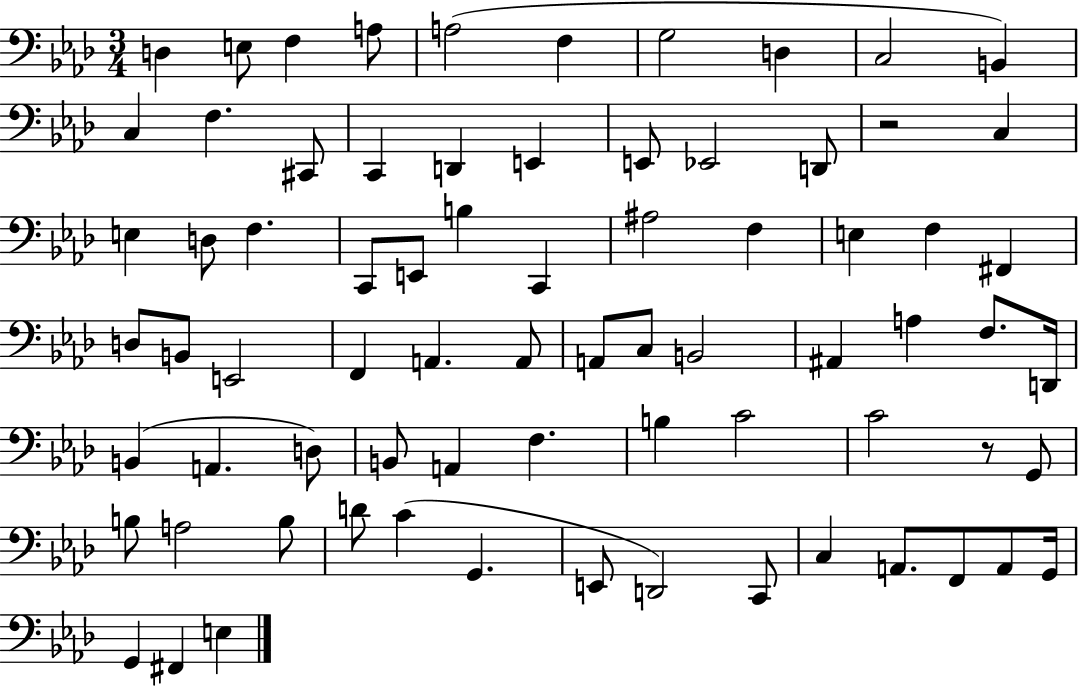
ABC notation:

X:1
T:
M:3/4
L:1/8
K:Ab clef=bass
=D,2 =E, F,2 =A, | (=A,4 F,2 | G,4 =D,2 | C,4 =B,,2) |
C,2 F,3 ^C,, | C,,2 =D,,2 =E,,2 | =E,, _E,,4 =D,, | z4 C,2 |
=E,2 =D, F,3 | C,, =E,, =B,2 C,,2 | ^A,4 F,2 | =E,2 F,2 ^F,,2 |
=D, =B,, =E,,4 | F,,2 =A,,3 =A,, | =A,, C, =B,,4 | ^A,,2 =A,2 F,3/2 =D,,/2 |
(=B,,2 =A,,3 =D,) | =B,, =A,,2 F,3 | =B,2 C4 | C4 z G,, |
=B, =A,4 =B, | =D (C2 G,,3 | =E,, =D,,4) C,, | C,2 =A,,3/2 F,, =A,, G,,/2 |
G,,2 ^F,,2 =E,2 |]